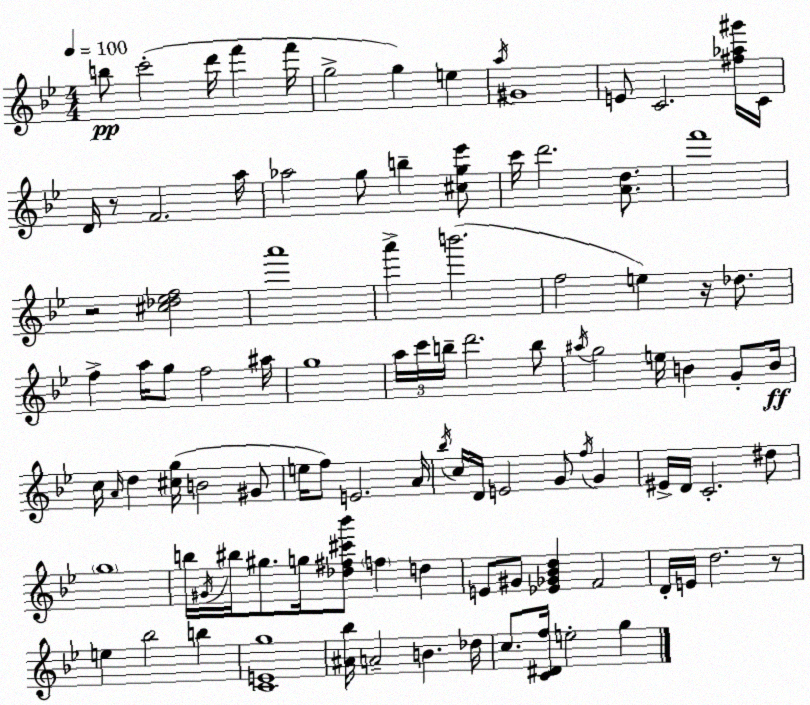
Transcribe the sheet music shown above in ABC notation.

X:1
T:
M:4/4
L:1/8
Q:1/4=100
K:Gm
!pp!=b (.c'4 d'/2 f'2 f'/2 | !accent!g4 g2) =e2 | {/a/2} ^G8 | =E C6 [^f_a^g']/2 C/2 |
D/2 z F6 a/2 | _a4 g !tenuto!=b2 [^cge'] | c'/2 d'6 [Ad]3/2 | f'8 |
z4 [^c_def]4 | a'8 | !accent!a'2 (=b'6 | f4 =e2) z/2 _d3/2 |
!accent!f2 a/2 g f4 ^a/2 | g8 | (3a/2 c'/2 !tenuto!=b/2 d'6 =b | {/^a/2} g4 =e/2 =B2 .G !ff!=B/2 |
c/2 {A/2} d2 ([^cg]/2 =B4 ^G | =e/2 f) =E6 A/2 | {/b/2} c/2 D/2 =E4 G {/f/2} G2 | !accent!^E/2 D/2 .C6 ^d |
g8 | =b/2 {/^G/2} ^b/2 ^g3/2 =g/2 [_d^f^c'_b'] =f2 =d2 | =E ^G [_E_GBd]2 F4 | .D/2 =E/2 d6 z |
=e2 b4 =b2 | [C=Eg]8 | [^Ab]/2 !tenuto!=A4 =B3 _d/2 | c3/2 [C^Df]/2 .=e4 g2 |]